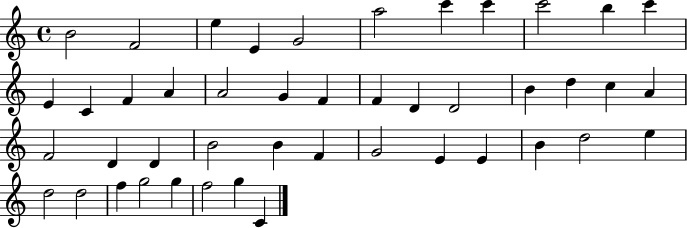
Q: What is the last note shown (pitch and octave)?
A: C4